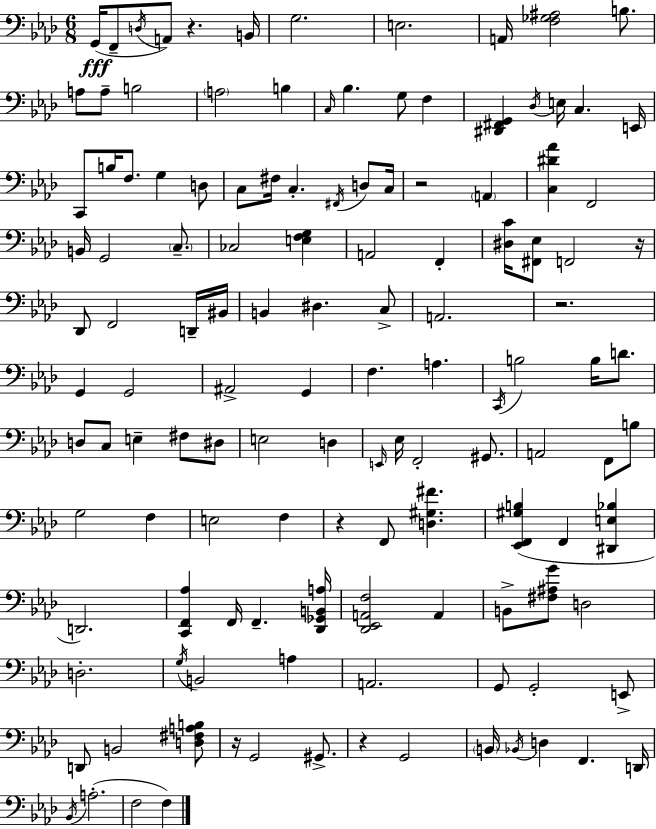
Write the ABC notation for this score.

X:1
T:
M:6/8
L:1/8
K:Ab clef=bass
(!fff!G,,/2 !tenuto!F,, {/=D,/2} =A,,) z3 =B,,/2 | G,6 | =E,6 | =A,,/2 [F,_G,^A,]4 =B,3/2 |
=A, !tenuto!=A, =B,4 | =A,4 =B,2 | {C,/2} B,3 G, F,2 | [^D,,^F,,G,,]2 {/_D,/2} =E,/2 C,3 =E,,/2 |
C,, =B,/2 F,3/2 G,2 =D, | C, ^F,/2 .C,3 {/^F,,/2} =D, C,/2 | z4 =A,,2 | [C,^DA]2 F,,4 |
=B,,/2 G,,4 !tenuto!C,3/2 | _C,4 [=E,F,G,]2 | =A,,4 .F,,2 | [^D,C]/2 [^F,,E,] =F,,4 z/2 |
D,, F,,4 !tenuto!=D,,/2 ^B,,/2 | =B,,2 ^D,3 !accent!C, | =A,,6 | z6 |
G,,2 G,,4 | !accent!^A,,4 G,,2 | F,3 =A,3 | {/C,,/2} =B,4 =B,/2 =D3/2 |
=D, C, !tenuto!=E,2 ^F, ^D, | =E,4 =D,2 | {=E,,/2} _E,/2 .F,,4 ^G,,3/2 | =A,,4 F,, =B, |
G,4 F,2 | =E,4 F,2 | z2 F,, [=D,^G,^F]3 | ([E,,F,,^G,=B,]2 F,,2 [^D,,=E,_B,]2 |
=D,,6) | [C,,F,,A,]2 F,,/2 !tenuto!F,,3 [D,,_G,,=B,,=A,]/2 | [D,,E,,=A,,F,]4 =A,,2 | !accent!=B,, [^F,^A,G] =D,4 |
.=D,6 | {/G,/2} =B,,4 =A,2 | =A,,6 | G,, .G,,4 !accent!=E,, |
=D,, =B,,4 [=D,^F,=A,=B,] | z/2 G,,4 !accent!^G,,3/2 | z2 G,,4 | =B,,/2 {/_B,,/2} =D,2 F,,3 =D,,/2 |
{/B,,/2} (.=A,6 | F,4 F,2) |]